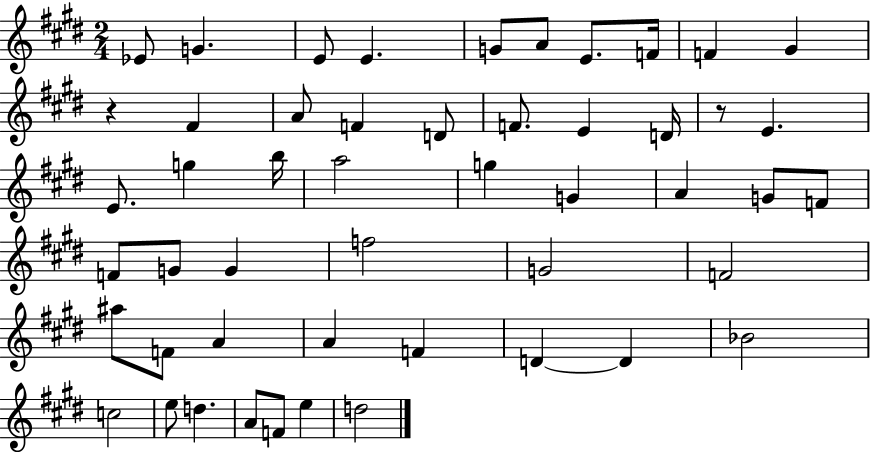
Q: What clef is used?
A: treble